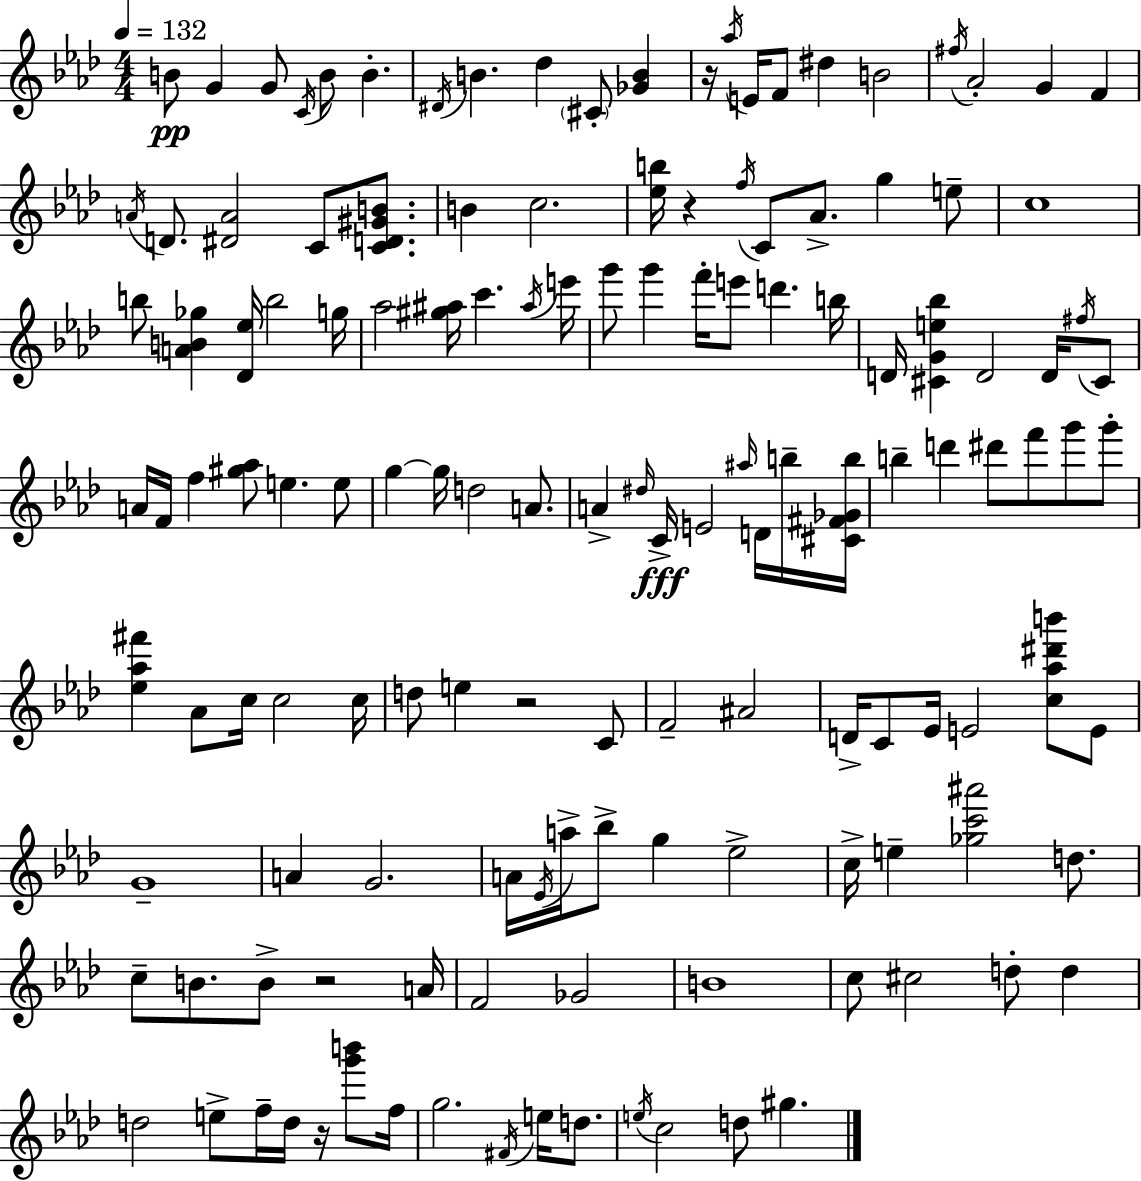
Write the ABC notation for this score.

X:1
T:
M:4/4
L:1/8
Q:1/4=132
K:Fm
!pp!=B G2 G {/C/2} =B .=B3 | {/^D/2} =B3 _d2 .^C [_G=B]2 | z/2 {/a/2} =E/2 F ^d2 =B4 | {/^f/2} .A4 G2 =F2 |
{/=A/2} =D3/2 [^D=A]4 C [C=D^G=B]3/2 | =B2 c6 | [e=b]/2 z2 {/f/2} C !accent!A3/2 g2 !tenuto!=e | c8 |
=b [=A=B_g]2 [De]/2 =b4 =g/2 | a4 [^g^a]/2 c'3 {/^a/2} =e'/2 | g' g'2 .f'/2 =e' =d'3 =b/2 | =D/2 [^CG=eb]2 =D4 =D/2 {/^f/2} ^C |
=A/2 F/2 f2 [^g_a] =e3 =e | g2- g/2 =d4 =A3/2 | !accent!=A2 {^d/2} !fff!!accent!C/2 =E4 {^a/2} =D/2 !tenuto!=b/2 [^C^F_G=b]/2 | !tenuto!=b2 =d'2 ^d' f' g' .g' |
[ea^f']2 A c/2 c4 c/2 | =d =e2 z4 C | !tenuto!F4 ^A4 | !accent!=D/2 C E/2 =E4 [ca^d'=b'] =E |
!tenuto!G8 | =A2 G6 | =A/2 {/E/2} !accent!=a/2 !accent!b g2 !accent!e4 | !accent!c/2 !tenuto!=e2 [_gc'^a']4 =d3/2 |
!tenuto!c =B3/2 !accent!=B z4 =A/2 | F4 _G4 | =B8 | c ^c4 .=d =d2 |
=d4 !accent!=e !tenuto!f/2 =d/2 z/2 [g'=b'] f/2 | g6 {/^F/2} =e/2 =d3/2 | {/=e/2} c4 =d ^g3 |]